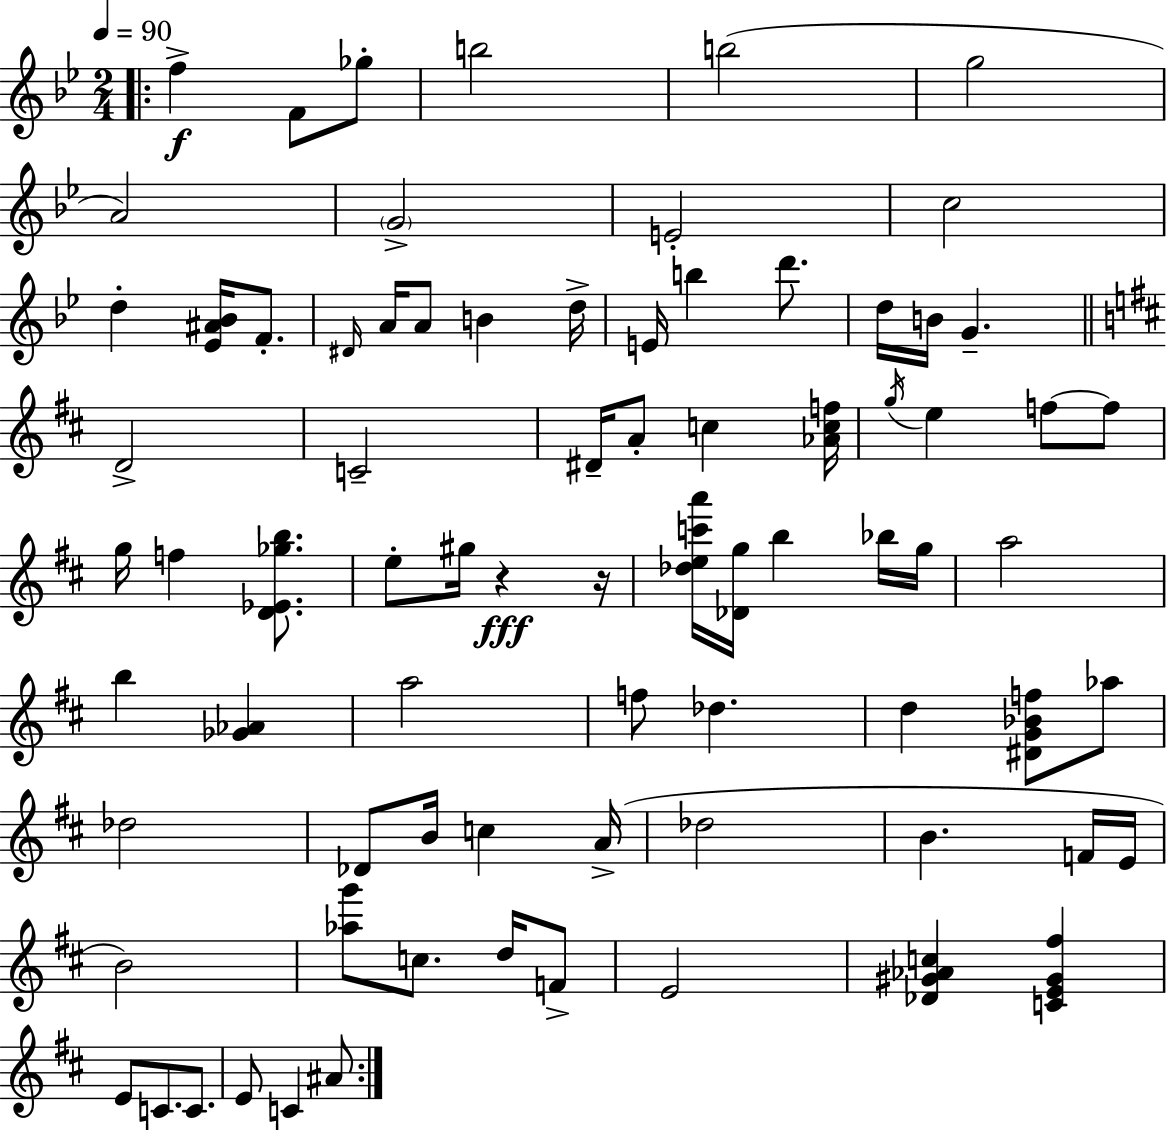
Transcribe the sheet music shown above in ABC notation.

X:1
T:
M:2/4
L:1/8
Q:1/4=90
K:Bb
|: !f!!accent!f2 F ._g | =b4 | (=b4 | g4 |
A4) | !accent!G4 | .=E4 | c4 |
.d2 [E^AB]/2 .F3/2 | {^D/2} A/2 A =B2 !accent!=d/2 | =E/2 =b2 d'3/2 | d/2 =B/2 !tenuto!G3 ||
K:D
!accent!D4 | !tenuto!=C4 | !tenuto!^D/2 .A =c2 [_A=c=f]/2 | {/g/2} e2 =f- =f |
g/2 =f2 [D_E_gb]3/2 | .e ^g/2 !fff!z2 z/2 | [_de=c'a']/2 [_Dg]/2 b2 _b/2 g/2 | a4 |
b2 [_G_A]2 | a4 | =f _d3 | d2 [^DG_B=f] _a |
_d4 | _D B/2 =c2 (!accent!A/2 | _d4 | B3 =F/2 E/2 |
B4) | [_ag'] =c3/2 d/2 !accent!=F | E4 | [_D^G_A=c]2 [=CE^Gf]2 |
E =C3/2 =C3/2 | E =C2 ^A :|